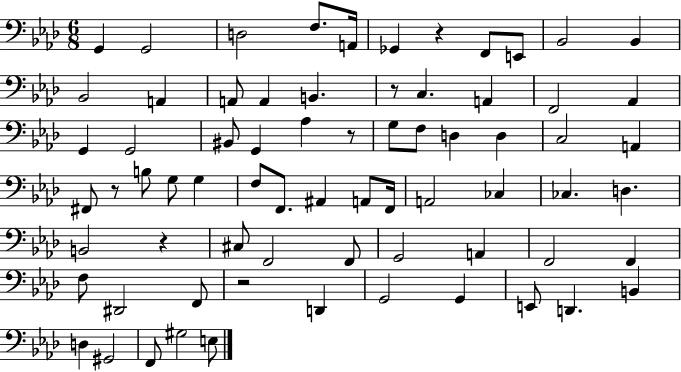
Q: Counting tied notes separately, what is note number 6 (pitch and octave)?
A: Gb2